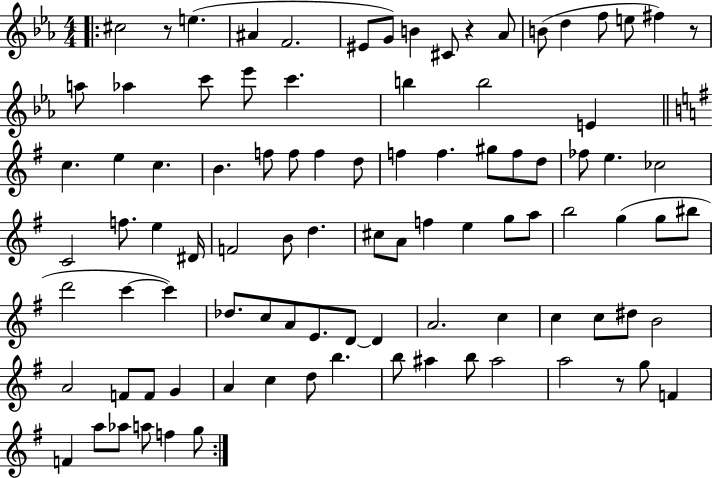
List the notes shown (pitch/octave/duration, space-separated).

C#5/h R/e E5/q. A#4/q F4/h. E#4/e G4/e B4/q C#4/e R/q Ab4/e B4/e D5/q F5/e E5/e F#5/q R/e A5/e Ab5/q C6/e Eb6/e C6/q. B5/q B5/h E4/q C5/q. E5/q C5/q. B4/q. F5/e F5/e F5/q D5/e F5/q F5/q. G#5/e F5/e D5/e Fb5/e E5/q. Cb5/h C4/h F5/e. E5/q D#4/s F4/h B4/e D5/q. C#5/e A4/e F5/q E5/q G5/e A5/e B5/h G5/q G5/e B#5/e D6/h C6/q C6/q Db5/e. C5/e A4/e E4/e. D4/e D4/q A4/h. C5/q C5/q C5/e D#5/e B4/h A4/h F4/e F4/e G4/q A4/q C5/q D5/e B5/q. B5/e A#5/q B5/e A#5/h A5/h R/e G5/e F4/q F4/q A5/e Ab5/e A5/e F5/q G5/e